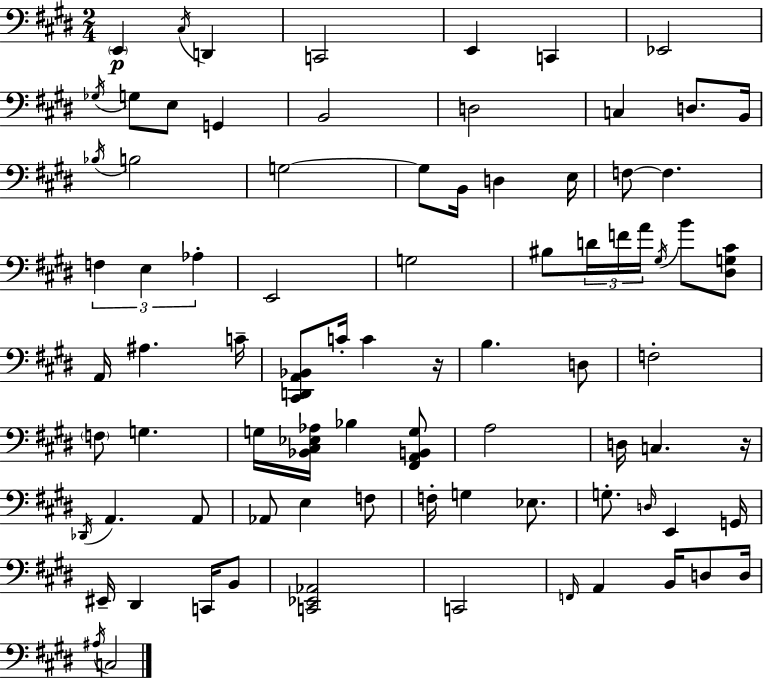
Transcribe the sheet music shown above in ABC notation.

X:1
T:
M:2/4
L:1/8
K:E clef=bass
!p!E,,2 {/C,/2} =D,,2 | =C,,4 | E,,2 =C,,2 | _E,,4 |
{/_G,/2} =G, E, =G,,2 | B,,4 | =D,4 | =C,2 =D,3/2 B,,/2 |
{/_B,/2} =B,4 | =G,4- | =G, B,,/2 =D,2 E,/2 | =F,- =F,3 |
(3=F,2 E,2 ._A,2 | E,,4 | =G,4 | ^B, (3=D/2 =F/2 A/2 {/G,/2} =B [^D,=G,C] |
A,,/2 ^A,3 !tenuto!=C/2 | [C,,=D,,A,,_B,,] .=C/2 =C2 z/2 | B,3 =D, | .=F,4 |
=F, =G,3 | =G,/2 [_B,,C,_E,_A,]/2 _B,2 [F,,=A,,=B,,=G,] | A,4 | =D,/2 =C,3 z/2 |
{/_D,,/2} A,,3 A,, | _A,, E,2 =F, | .=F,/2 =G,2 _E,3/2 | .=G,3/2 {=D,/2} E,,2 =G,,/2 |
!tenuto!^E,,/2 D,,2 =C,,/2 B,, | [=C,,_E,,_A,,]4 | =C,,4 | {=F,,/2} A,,2 B,,/2 =D, =D,/2 |
{/^A,/2} =C,4 |]